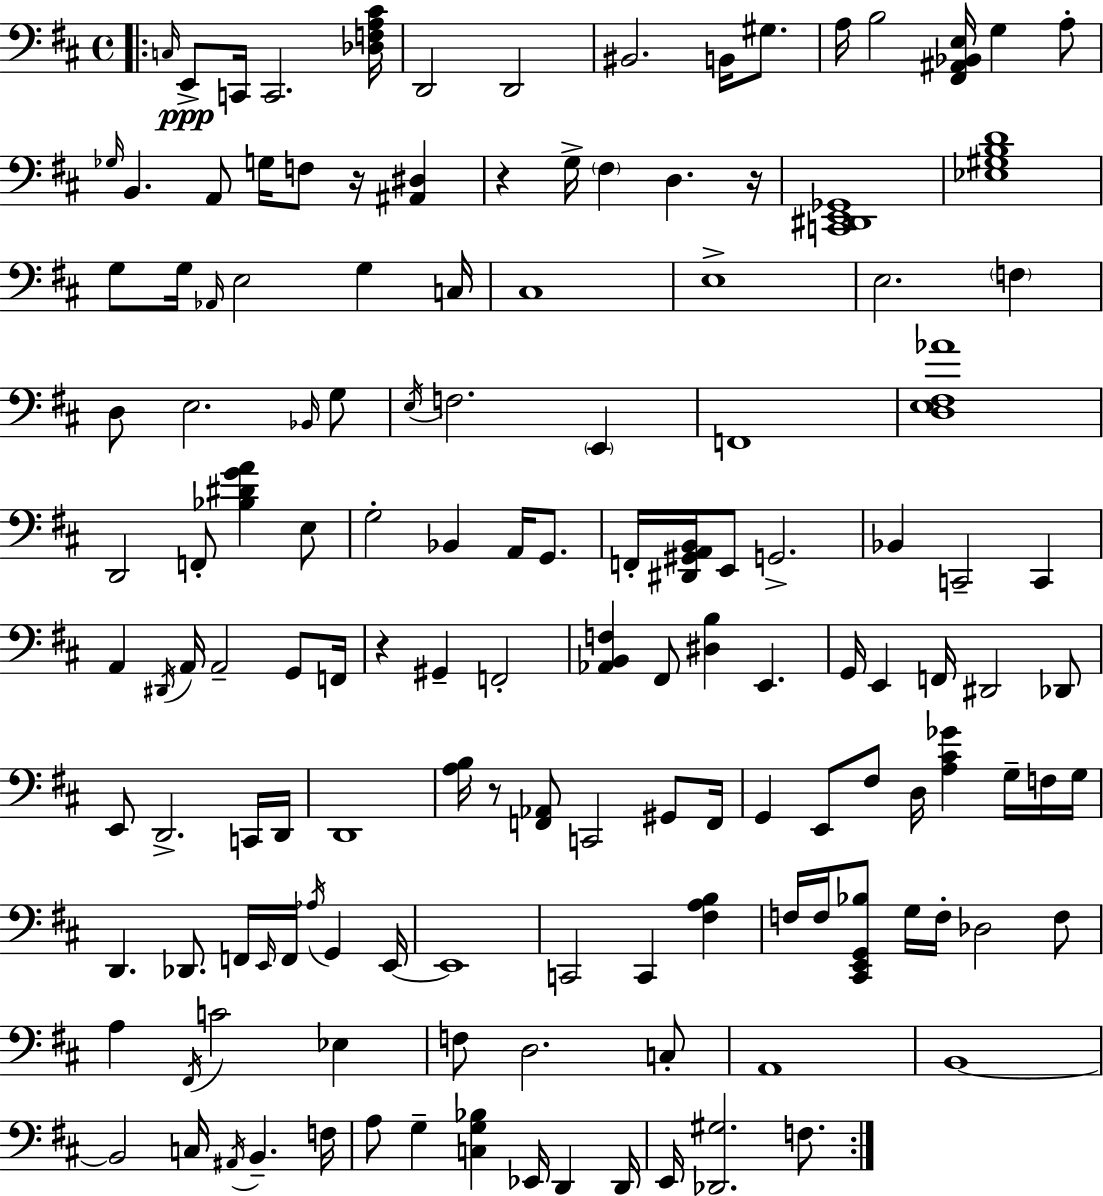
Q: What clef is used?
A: bass